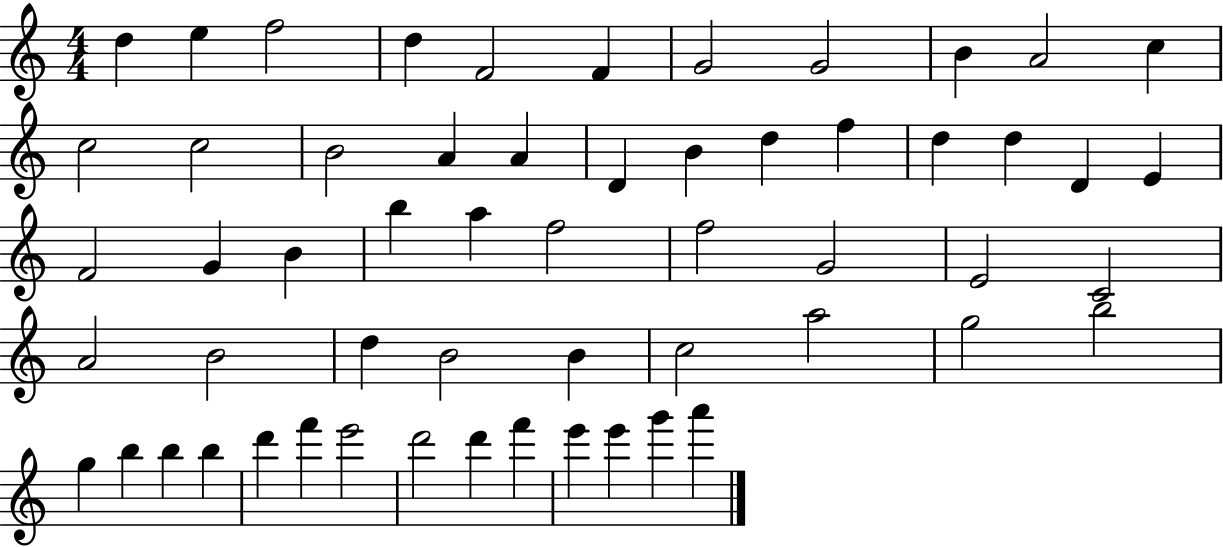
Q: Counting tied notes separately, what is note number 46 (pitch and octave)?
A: B5